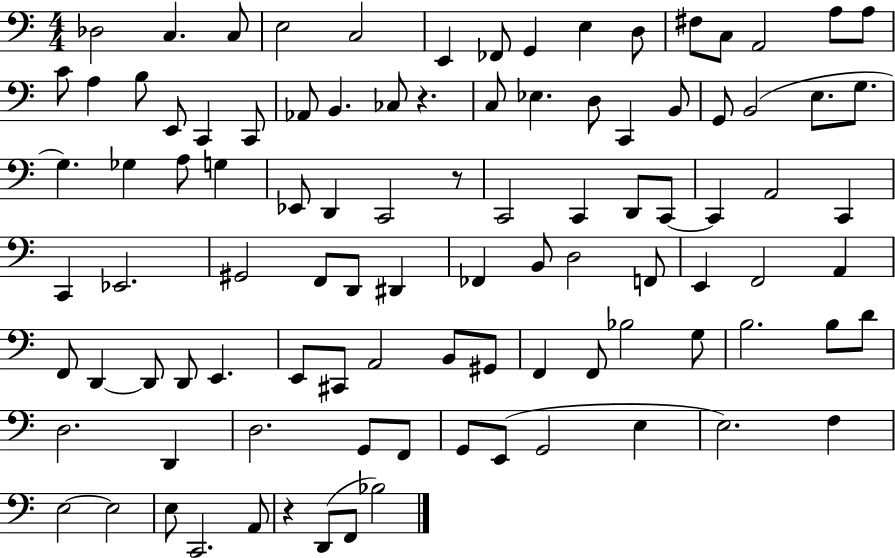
Db3/h C3/q. C3/e E3/h C3/h E2/q Fb2/e G2/q E3/q D3/e F#3/e C3/e A2/h A3/e A3/e C4/e A3/q B3/e E2/e C2/q C2/e Ab2/e B2/q. Cb3/e R/q. C3/e Eb3/q. D3/e C2/q B2/e G2/e B2/h E3/e. G3/e. G3/q. Gb3/q A3/e G3/q Eb2/e D2/q C2/h R/e C2/h C2/q D2/e C2/e C2/q A2/h C2/q C2/q Eb2/h. G#2/h F2/e D2/e D#2/q Fb2/q B2/e D3/h F2/e E2/q F2/h A2/q F2/e D2/q D2/e D2/e E2/q. E2/e C#2/e A2/h B2/e G#2/e F2/q F2/e Bb3/h G3/e B3/h. B3/e D4/e D3/h. D2/q D3/h. G2/e F2/e G2/e E2/e G2/h E3/q E3/h. F3/q E3/h E3/h E3/e C2/h. A2/e R/q D2/e F2/e Bb3/h